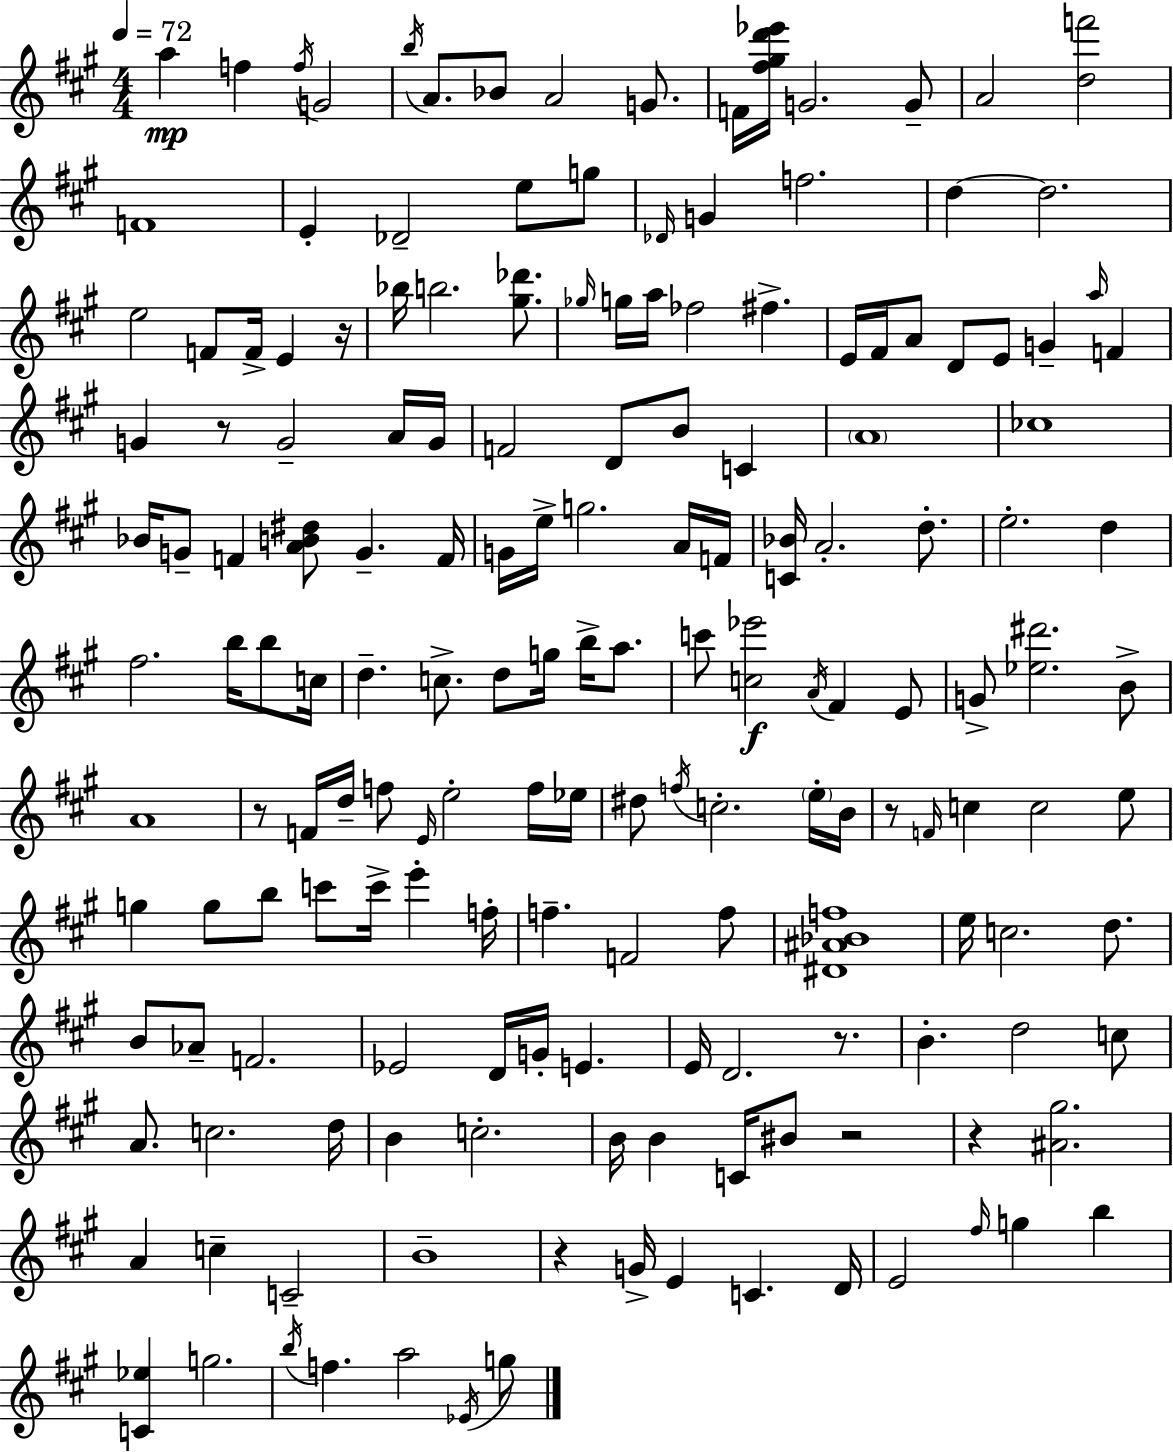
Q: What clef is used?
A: treble